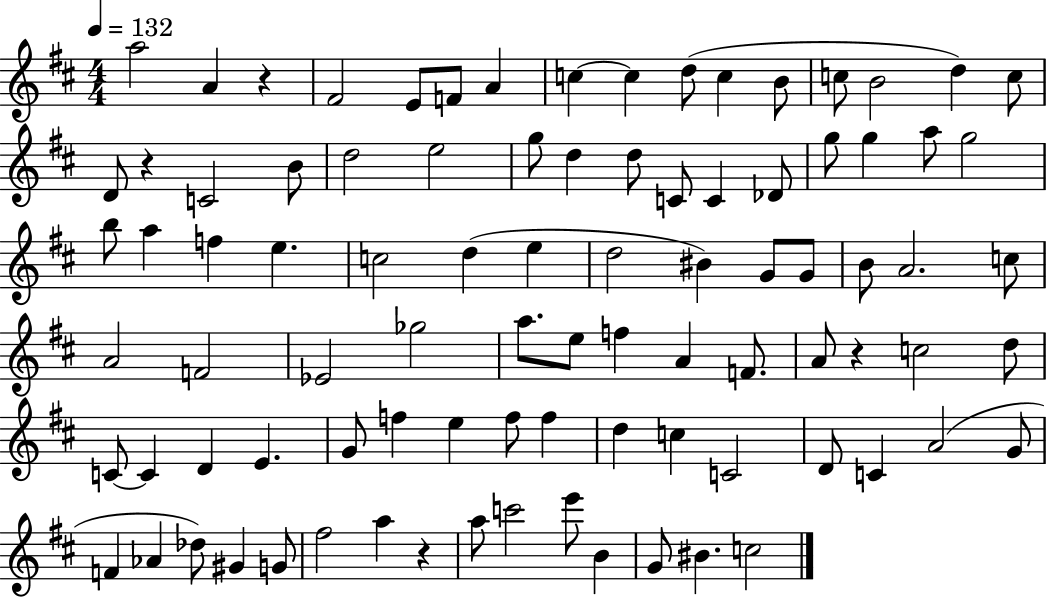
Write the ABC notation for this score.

X:1
T:
M:4/4
L:1/8
Q:1/4=132
K:D
a4 A2 z2 | F4 E =F A2 | =c2- =c2 (d =c2 B | =c B4 d2) =c |
D z2 =C4 B | d4 e4 | g d2 d =C =C2 _D | g g2 a g4 |
b a2 =f2 e3 | =c4 (d2 e2 | d4 ^B2) G G | B A6 =c |
A4 =F4 | _E4 _g4 | a3/2 e =f2 A2 =F3/2 | A z2 =c4 d |
=C- =C2 D2 E3 | G =f2 e2 =f =f2 | d2 =c2 =C4 | D =C2 (A4 G |
=F2 _A2 _d) ^G2 =G | f4 a2 z2 | a =c'4 e' B2 | G ^B3 =c4 |]